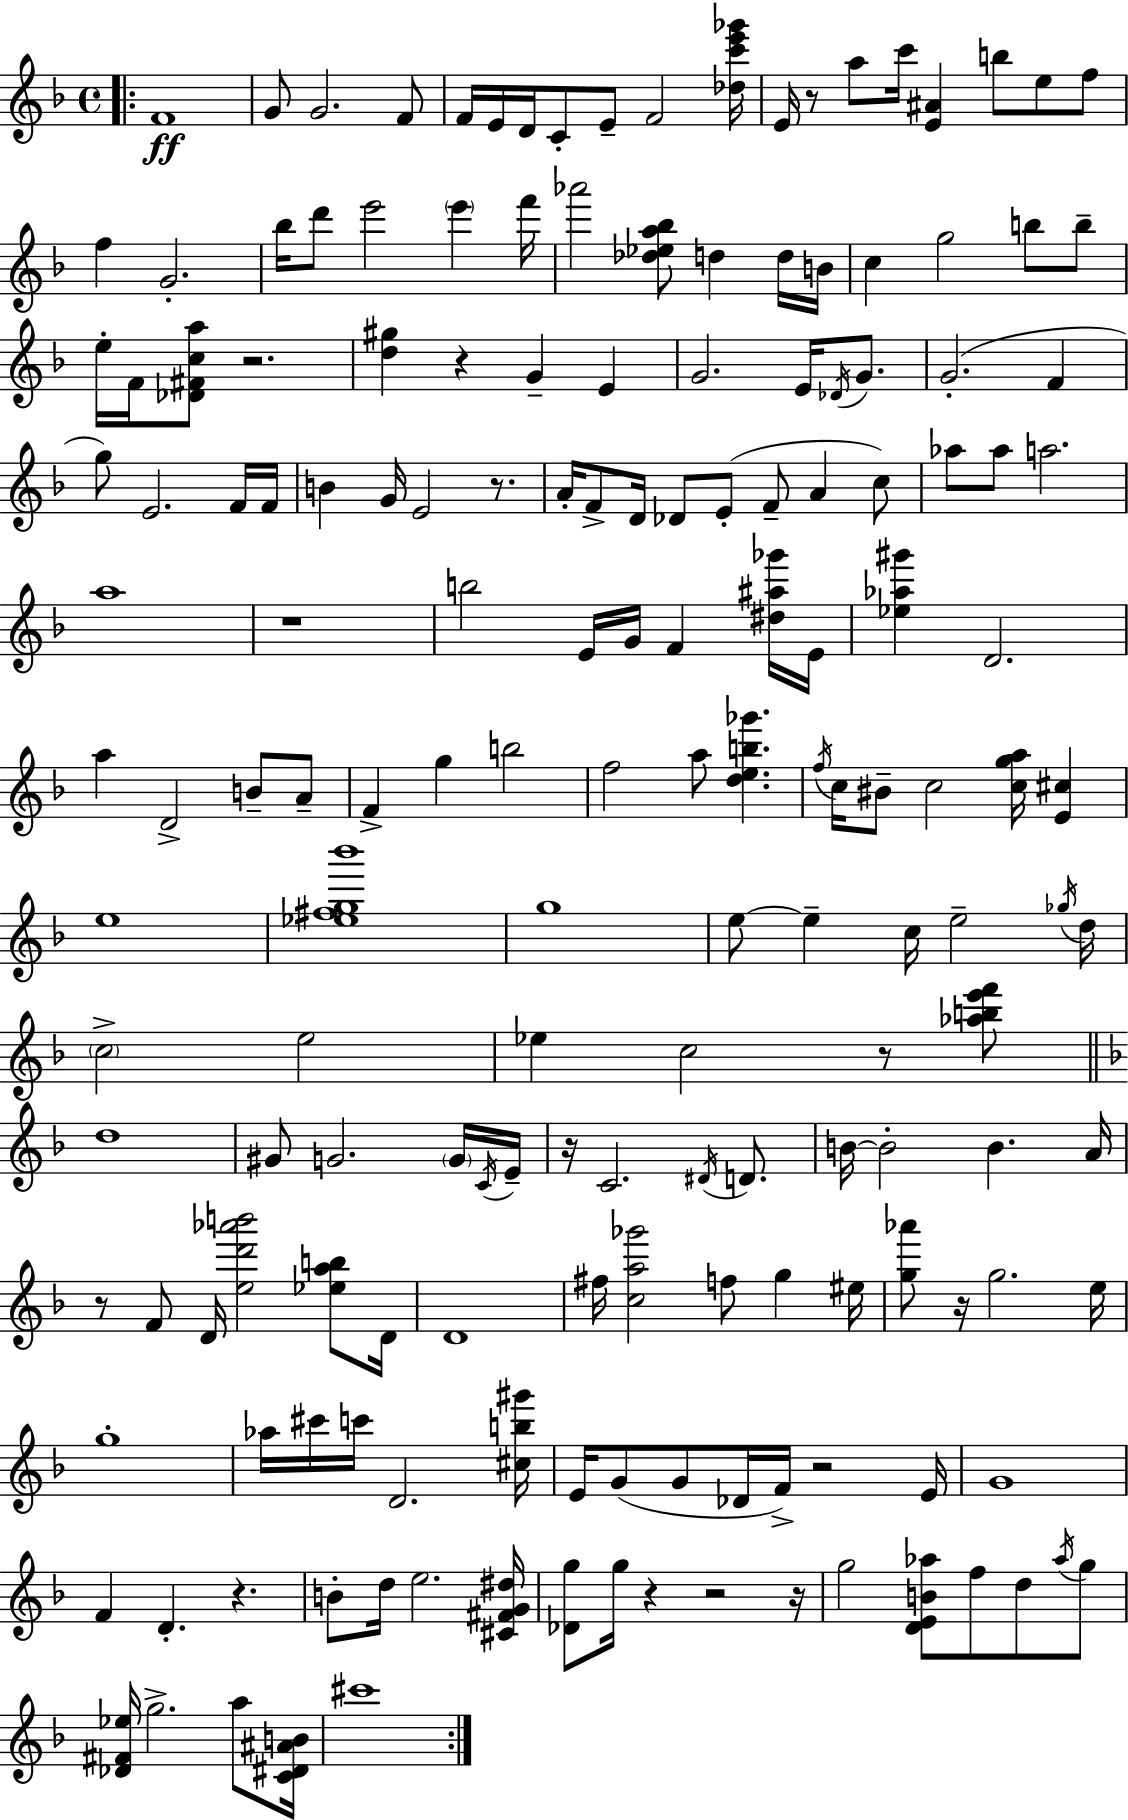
F4/w G4/e G4/h. F4/e F4/s E4/s D4/s C4/e E4/e F4/h [Db5,C6,E6,Gb6]/s E4/s R/e A5/e C6/s [E4,A#4]/q B5/e E5/e F5/e F5/q G4/h. Bb5/s D6/e E6/h E6/q F6/s Ab6/h [Db5,Eb5,A5,Bb5]/e D5/q D5/s B4/s C5/q G5/h B5/e B5/e E5/s F4/s [Db4,F#4,C5,A5]/e R/h. [D5,G#5]/q R/q G4/q E4/q G4/h. E4/s {Db4/s} G4/e. G4/h. F4/q G5/e E4/h. F4/s F4/s B4/q G4/s E4/h R/e. A4/s F4/e D4/s Db4/e E4/e F4/e A4/q C5/e Ab5/e Ab5/e A5/h. A5/w R/w B5/h E4/s G4/s F4/q [D#5,A#5,Gb6]/s E4/s [Eb5,Ab5,G#6]/q D4/h. A5/q D4/h B4/e A4/e F4/q G5/q B5/h F5/h A5/e [D5,E5,B5,Gb6]/q. {F5/s} C5/s B#4/e C5/h [C5,G5,A5]/s [E4,C#5]/q E5/w [Eb5,F#5,G5,Bb6]/w G5/w E5/e E5/q C5/s E5/h {Gb5/s} D5/s C5/h E5/h Eb5/q C5/h R/e [Ab5,B5,E6,F6]/e D5/w G#4/e G4/h. G4/s {C4/s} E4/s R/s C4/h. {D#4/s} D4/e. B4/s B4/h B4/q. A4/s R/e F4/e D4/s [E5,D6,Ab6,B6]/h [Eb5,A5,B5]/e D4/s D4/w F#5/s [C5,A5,Gb6]/h F5/e G5/q E#5/s [G5,Ab6]/e R/s G5/h. E5/s G5/w Ab5/s C#6/s C6/s D4/h. [C#5,B5,G#6]/s E4/s G4/e G4/e Db4/s F4/s R/h E4/s G4/w F4/q D4/q. R/q. B4/e D5/s E5/h. [C#4,F#4,G4,D#5]/s [Db4,G5]/e G5/s R/q R/h R/s G5/h [D4,E4,B4,Ab5]/e F5/e D5/e {Ab5/s} G5/e [Db4,F#4,Eb5]/s G5/h. A5/e [C4,D#4,A#4,B4]/s C#6/w